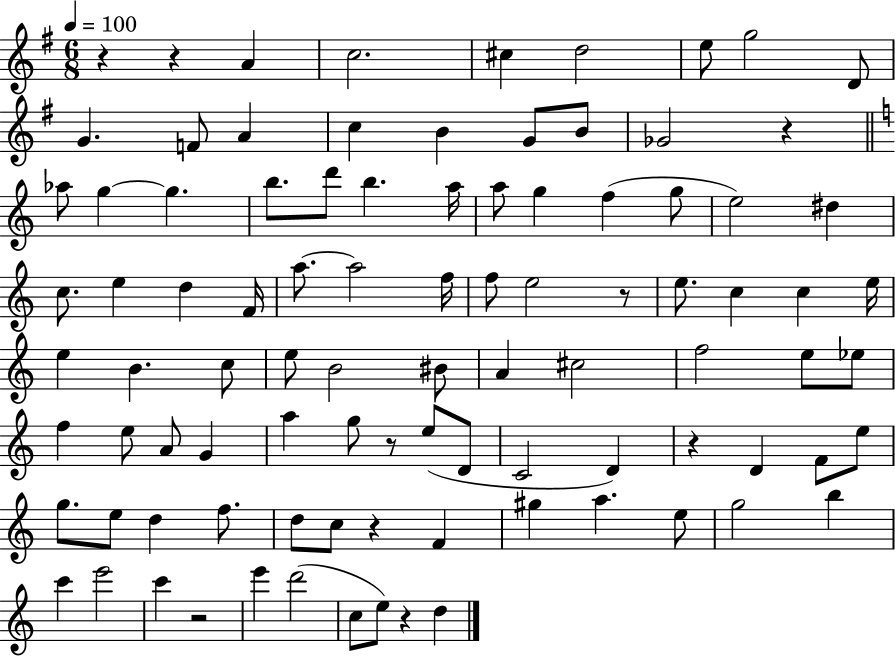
R/q R/q A4/q C5/h. C#5/q D5/h E5/e G5/h D4/e G4/q. F4/e A4/q C5/q B4/q G4/e B4/e Gb4/h R/q Ab5/e G5/q G5/q. B5/e. D6/e B5/q. A5/s A5/e G5/q F5/q G5/e E5/h D#5/q C5/e. E5/q D5/q F4/s A5/e. A5/h F5/s F5/e E5/h R/e E5/e. C5/q C5/q E5/s E5/q B4/q. C5/e E5/e B4/h B#4/e A4/q C#5/h F5/h E5/e Eb5/e F5/q E5/e A4/e G4/q A5/q G5/e R/e E5/e D4/e C4/h D4/q R/q D4/q F4/e E5/e G5/e. E5/e D5/q F5/e. D5/e C5/e R/q F4/q G#5/q A5/q. E5/e G5/h B5/q C6/q E6/h C6/q R/h E6/q D6/h C5/e E5/e R/q D5/q